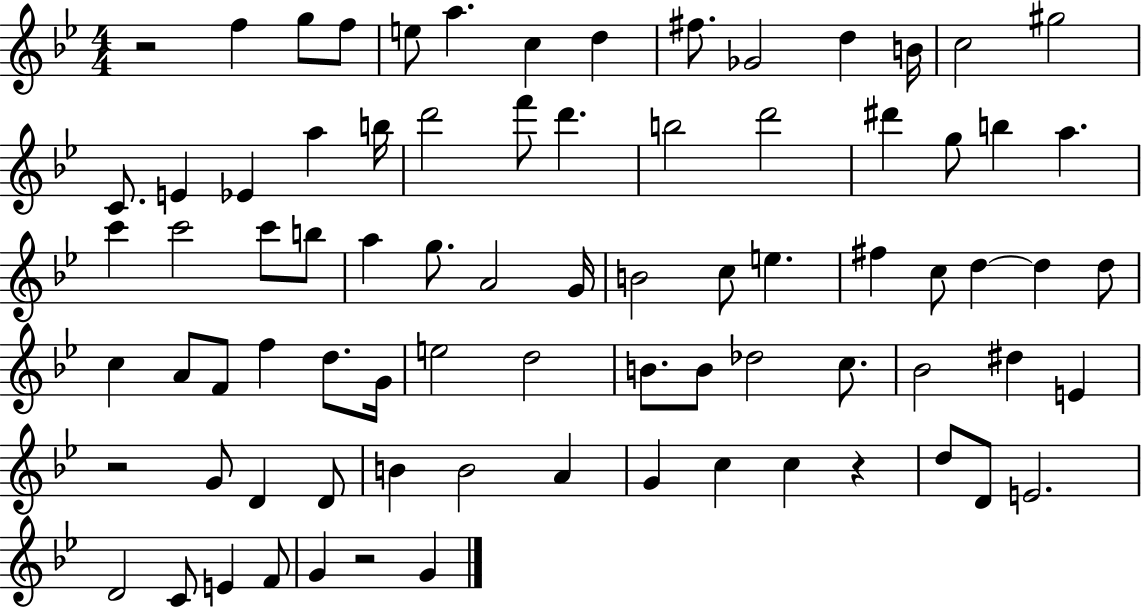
{
  \clef treble
  \numericTimeSignature
  \time 4/4
  \key bes \major
  r2 f''4 g''8 f''8 | e''8 a''4. c''4 d''4 | fis''8. ges'2 d''4 b'16 | c''2 gis''2 | \break c'8. e'4 ees'4 a''4 b''16 | d'''2 f'''8 d'''4. | b''2 d'''2 | dis'''4 g''8 b''4 a''4. | \break c'''4 c'''2 c'''8 b''8 | a''4 g''8. a'2 g'16 | b'2 c''8 e''4. | fis''4 c''8 d''4~ d''4 d''8 | \break c''4 a'8 f'8 f''4 d''8. g'16 | e''2 d''2 | b'8. b'8 des''2 c''8. | bes'2 dis''4 e'4 | \break r2 g'8 d'4 d'8 | b'4 b'2 a'4 | g'4 c''4 c''4 r4 | d''8 d'8 e'2. | \break d'2 c'8 e'4 f'8 | g'4 r2 g'4 | \bar "|."
}